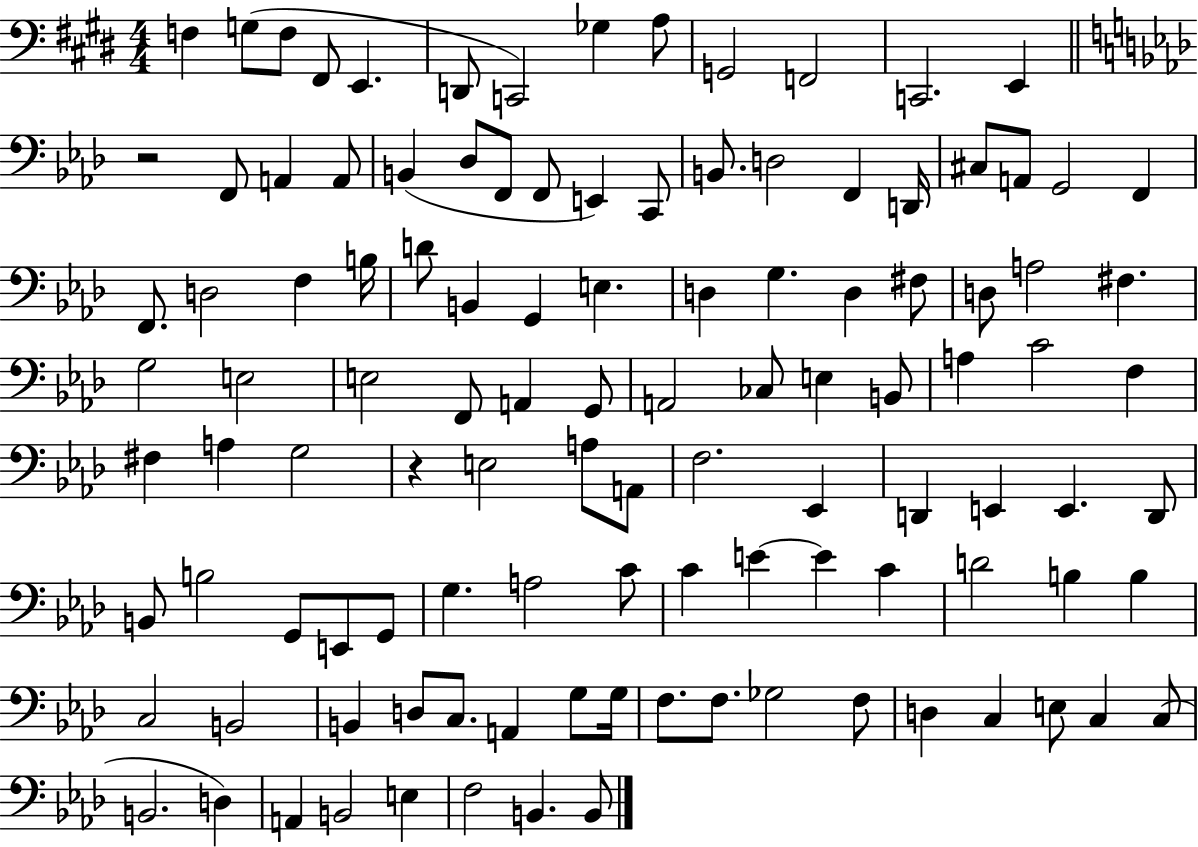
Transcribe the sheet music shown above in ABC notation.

X:1
T:
M:4/4
L:1/8
K:E clef=bass
=F,2 (=G, =F, ^F,, E,,3 | =D,, =C,,4) _G,2 A, | =G,,4 =F,,4 | =C,,6 E,,2 ||
K:Ab clef=bass
z4 F,, =A,,2 =A,, | (=B,,2 D, F,, F,, =E,,2) C,, | =B,,3/2 =D,4 F,,2 =D,,/2 | ^C, =A,, G,,4 F,,2 |
F,,3/2 =D,4 F,2 =B,/2 | =D =B,,2 G,,2 =E,3 | =D,2 G,3 =D,2 ^F, | =D, =A,4 ^F,3 |
G,4 =E,4 | =E,4 F,, =A,,2 G,, | =A,,4 _C, =E,2 =B,, | =A,2 C4 F,2 |
^F,2 =A,2 G,4 | z2 =E,4 =A, =A,, | F,6 E,,2 | =D,,2 =E,,2 =E,,3 =D,, |
=B,, =B,4 G,, =E,, G,, | G,3 =A,4 C | C2 =E2- =E2 C2 | =D4 =B,2 =B,2 |
C,4 =B,,4 | =B,,2 =D, C,3/2 =A,,2 G, G,/2 | F,3/2 F,3/2 _G,4 F, | =D,2 C,2 =E, C,2 (C, |
=B,,6 =D,2) | =A,,2 =B,,4 =E,2 | F,4 =B,,3 =B,, |]